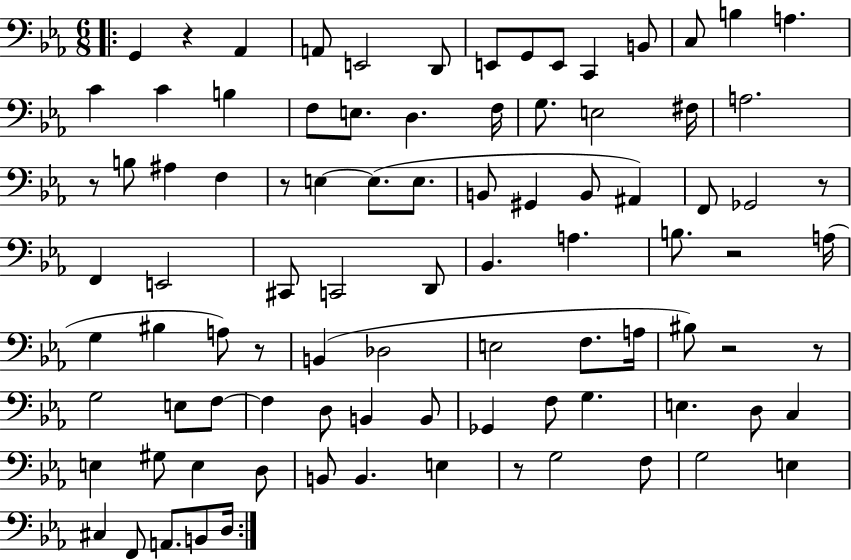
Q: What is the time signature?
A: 6/8